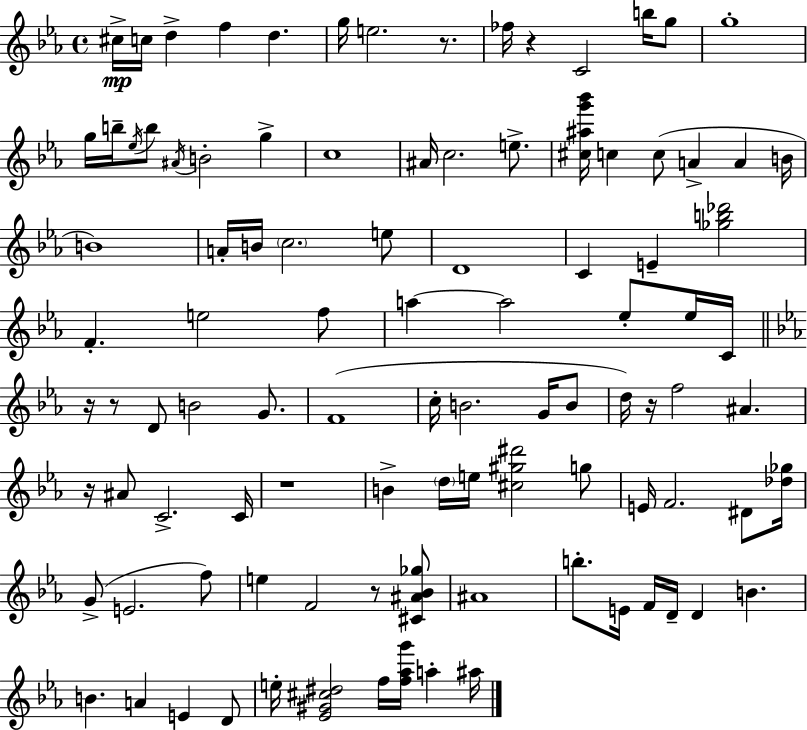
{
  \clef treble
  \time 4/4
  \defaultTimeSignature
  \key ees \major
  cis''16->\mp c''16 d''4-> f''4 d''4. | g''16 e''2. r8. | fes''16 r4 c'2 b''16 g''8 | g''1-. | \break g''16 b''16-- \acciaccatura { ees''16 } b''8 \acciaccatura { ais'16 } b'2-. g''4-> | c''1 | ais'16 c''2. e''8.-> | <cis'' ais'' g''' bes'''>16 c''4 c''8( a'4-> a'4 b'16 | \break b'1) | a'16-. b'16 \parenthesize c''2. e''8 | d'1 | c'4 e'4-- <ges'' b'' des'''>2 | \break f'4.-. e''2 f''8 | a''4~ a''2 ees''8-. ees''16 c'16 | \bar "||" \break \key ees \major r16 r8 d'8 b'2 g'8. | f'1( | c''16-. b'2. g'16 b'8 | d''16) r16 f''2 ais'4. | \break r16 ais'8 c'2.-> c'16 | r1 | b'4-> \parenthesize d''16 e''16 <cis'' gis'' dis'''>2 g''8 | e'16 f'2. dis'8 <des'' ges''>16 | \break g'8->( e'2. f''8) | e''4 f'2 r8 <cis' ais' bes' ges''>8 | ais'1 | b''8.-. e'16 f'16 d'16-- d'4 b'4. | \break b'4. a'4 e'4 d'8 | e''16-. <ees' gis' cis'' dis''>2 f''16 <f'' aes'' g'''>16 a''4-. ais''16 | \bar "|."
}